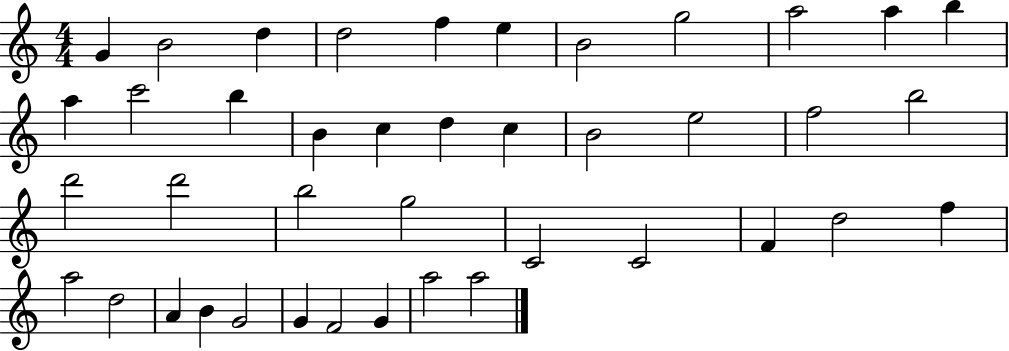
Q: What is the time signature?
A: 4/4